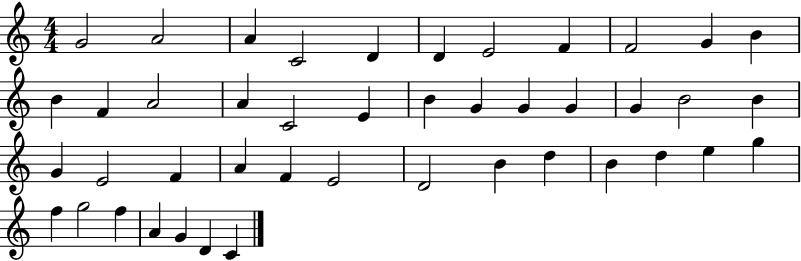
{
  \clef treble
  \numericTimeSignature
  \time 4/4
  \key c \major
  g'2 a'2 | a'4 c'2 d'4 | d'4 e'2 f'4 | f'2 g'4 b'4 | \break b'4 f'4 a'2 | a'4 c'2 e'4 | b'4 g'4 g'4 g'4 | g'4 b'2 b'4 | \break g'4 e'2 f'4 | a'4 f'4 e'2 | d'2 b'4 d''4 | b'4 d''4 e''4 g''4 | \break f''4 g''2 f''4 | a'4 g'4 d'4 c'4 | \bar "|."
}